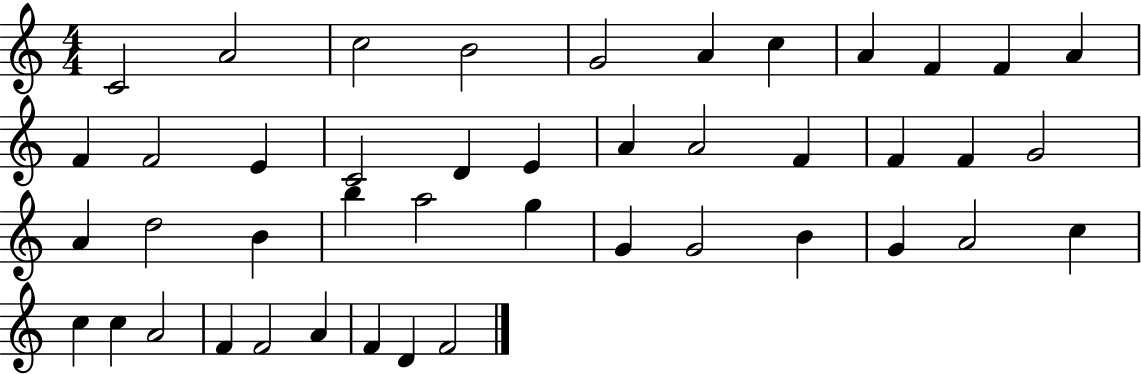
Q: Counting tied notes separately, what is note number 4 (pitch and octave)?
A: B4